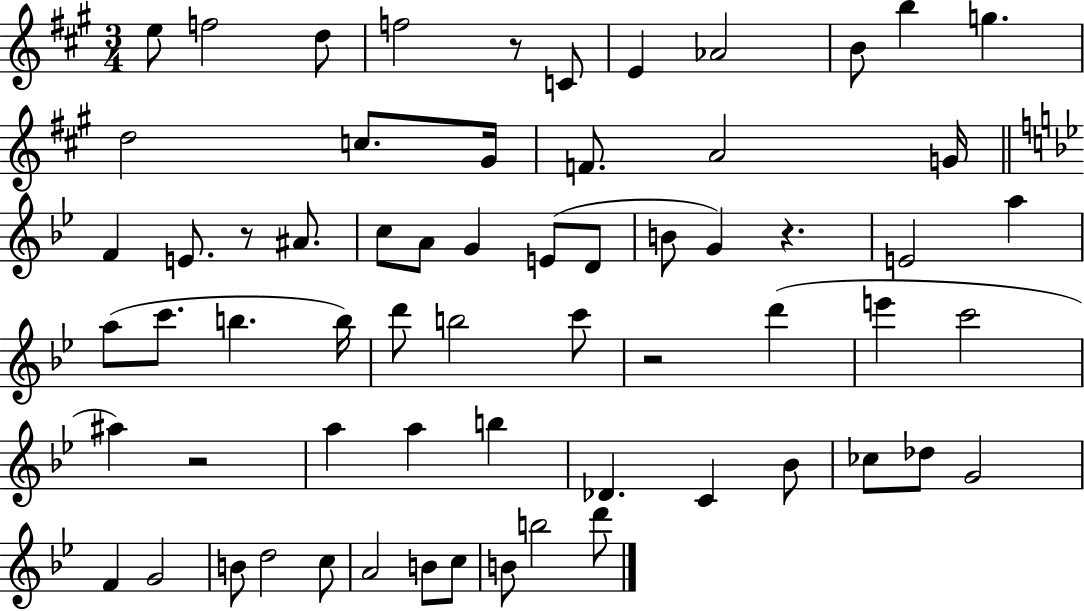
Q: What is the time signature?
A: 3/4